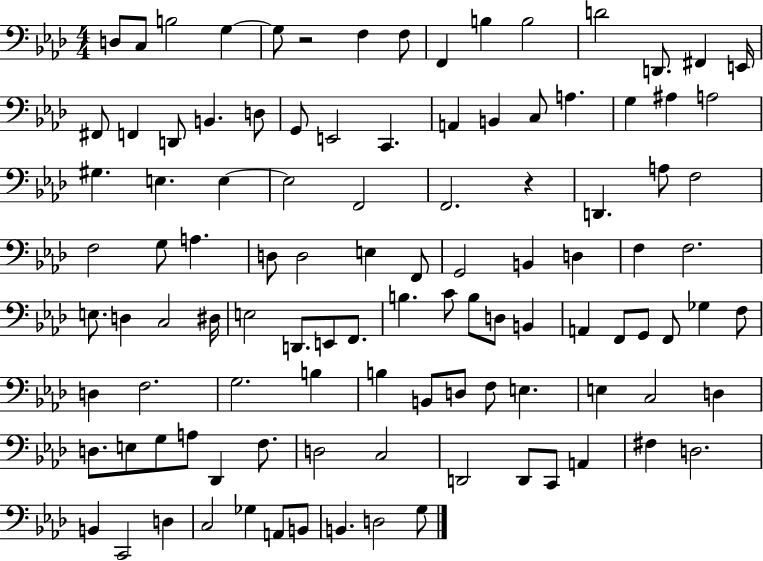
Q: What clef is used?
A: bass